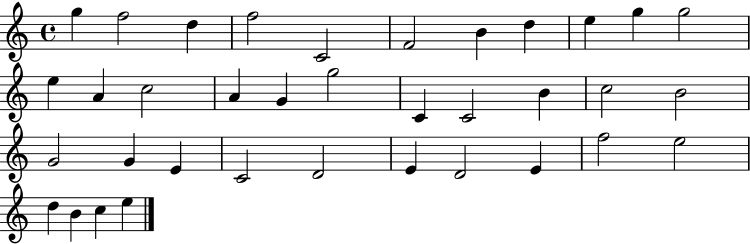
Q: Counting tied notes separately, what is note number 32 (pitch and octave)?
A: E5